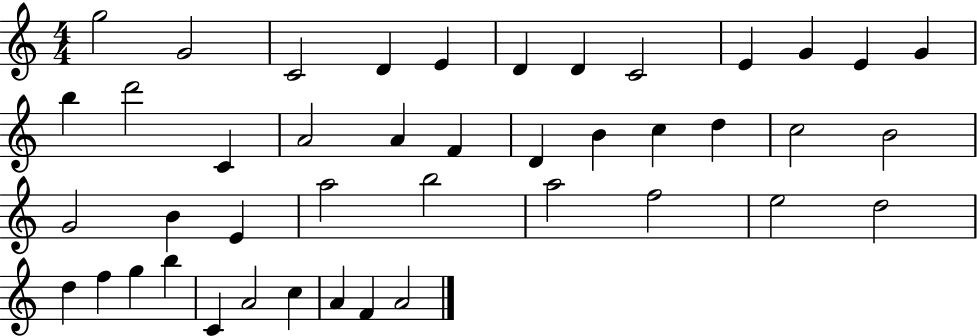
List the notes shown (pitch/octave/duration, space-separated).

G5/h G4/h C4/h D4/q E4/q D4/q D4/q C4/h E4/q G4/q E4/q G4/q B5/q D6/h C4/q A4/h A4/q F4/q D4/q B4/q C5/q D5/q C5/h B4/h G4/h B4/q E4/q A5/h B5/h A5/h F5/h E5/h D5/h D5/q F5/q G5/q B5/q C4/q A4/h C5/q A4/q F4/q A4/h